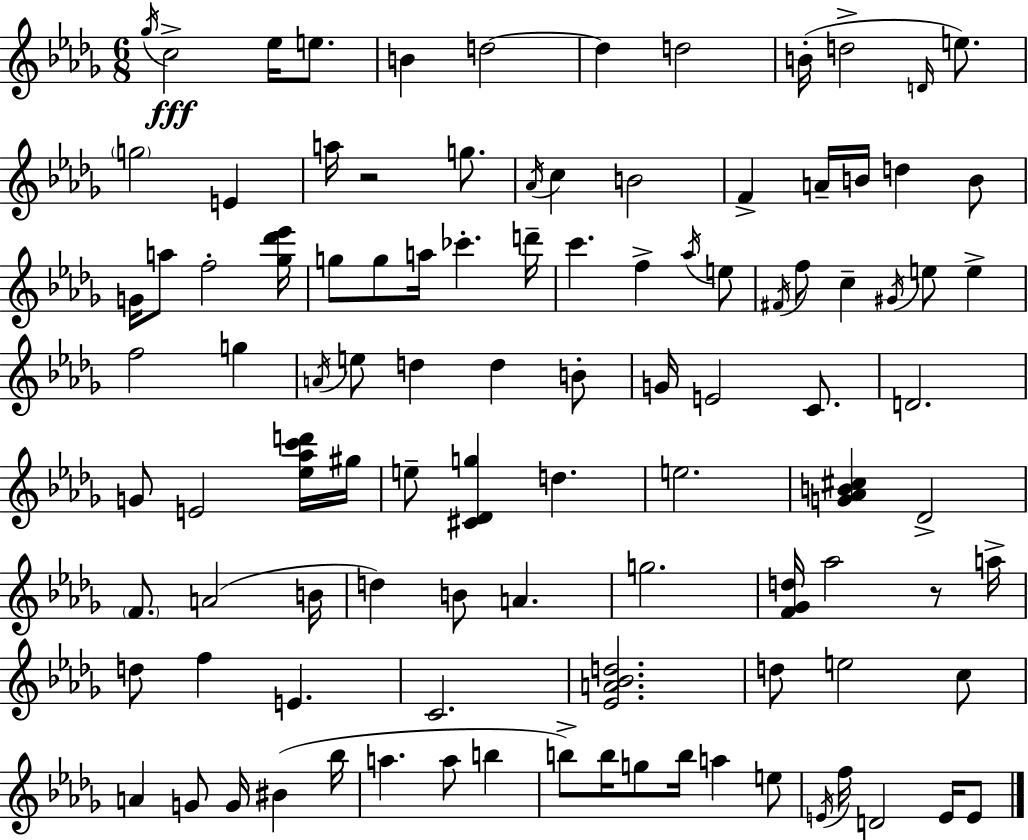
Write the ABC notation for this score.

X:1
T:
M:6/8
L:1/8
K:Bbm
{/g/2} !fff!!accent!c4 e/2 =e3/2 | =B2 =d4- | =d2 =d4 | (.=B/2 !accent!=d4 {=D/2} =e3/2) |
=g4 =E2 | =a/2 z4 =g3/2 | {/A/2} c2 =B4 | !accent!F2 !tenuto!=A/2 =B/2 =d2 =B |
=G/2 =a .f4 [_gd'e']/2 | =g =g =a/2 ._c'3 !tenuto!=d'/2 | c'3 !accent!f2 {/a/2} =e | {/^F/2} =f !tenuto!c2 {/^G/2} =e !accent!=e2 |
f4 =g2 | {/=A/2} =e =d2 =d2 .=B | =G/2 =E4 C3/2 | =D6 |
=G =E4 [_eac'=d']/2 ^g/2 | !tenuto!=e [^CD=g]2 =d3 | =e6 | [=GA=B^c]2 !accent!D4 |
F3/2 (=A4 =B/2 | =d2) =B =A3 | =g6 | [FG=d]/2 a4 z !accent!=a/2 |
=d f2 =E3 | C6 | [E=AB=d]6 | =d =e4 c |
=A2 =G =G/2 (^B2 _b/2 | =a3 =a =b2 | !accent!=b) =b/2 =g =b/2 =a2 =e | {/=E/2} f/2 =D4 =E/2 =E |]